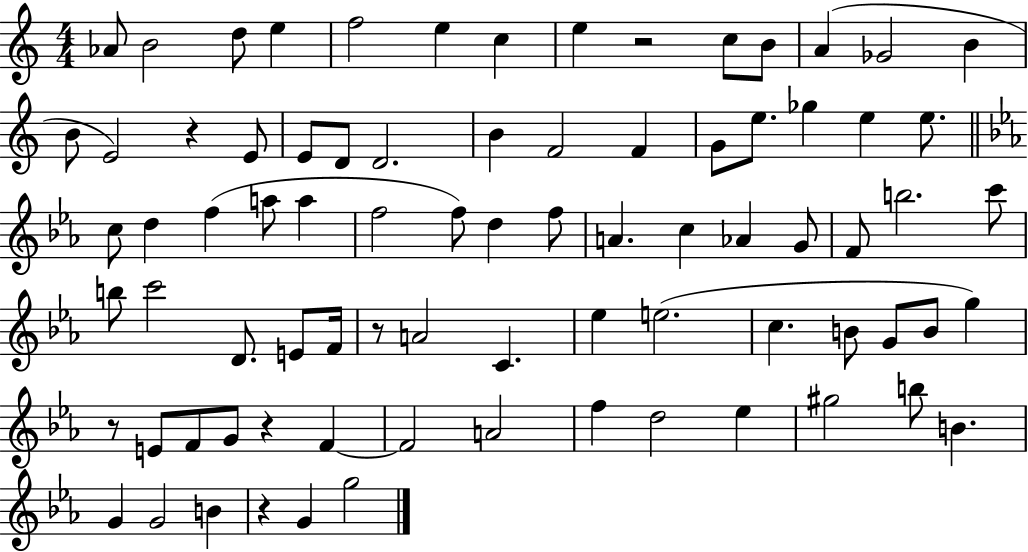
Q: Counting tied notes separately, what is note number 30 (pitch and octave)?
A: F5